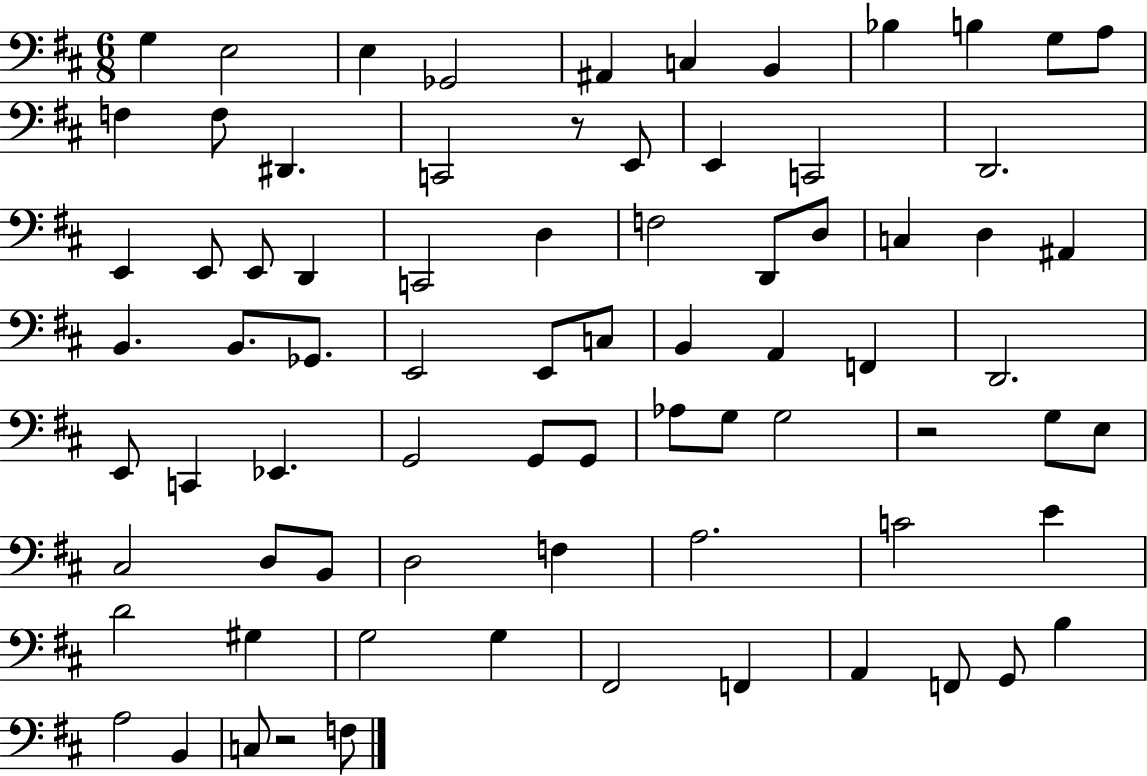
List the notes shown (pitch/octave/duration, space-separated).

G3/q E3/h E3/q Gb2/h A#2/q C3/q B2/q Bb3/q B3/q G3/e A3/e F3/q F3/e D#2/q. C2/h R/e E2/e E2/q C2/h D2/h. E2/q E2/e E2/e D2/q C2/h D3/q F3/h D2/e D3/e C3/q D3/q A#2/q B2/q. B2/e. Gb2/e. E2/h E2/e C3/e B2/q A2/q F2/q D2/h. E2/e C2/q Eb2/q. G2/h G2/e G2/e Ab3/e G3/e G3/h R/h G3/e E3/e C#3/h D3/e B2/e D3/h F3/q A3/h. C4/h E4/q D4/h G#3/q G3/h G3/q F#2/h F2/q A2/q F2/e G2/e B3/q A3/h B2/q C3/e R/h F3/e